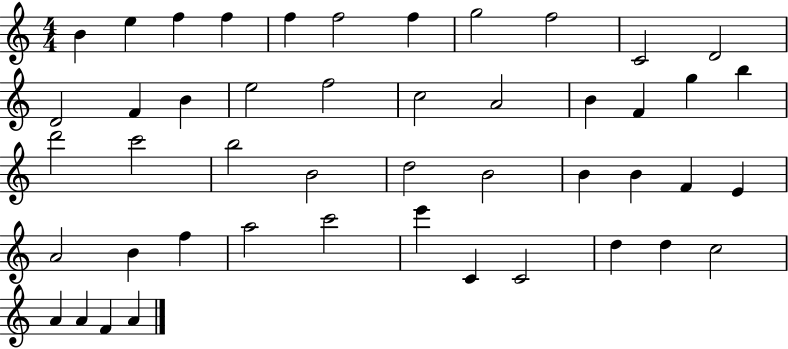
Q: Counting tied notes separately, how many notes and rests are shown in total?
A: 47